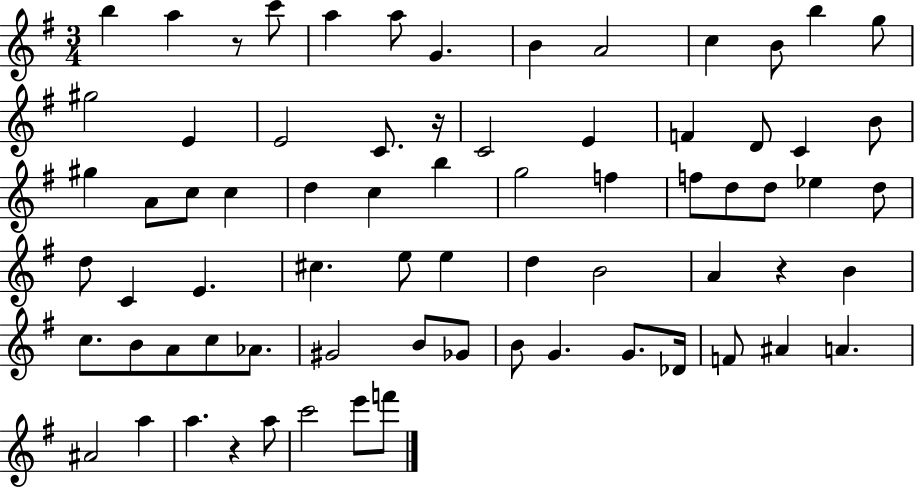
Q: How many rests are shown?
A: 4